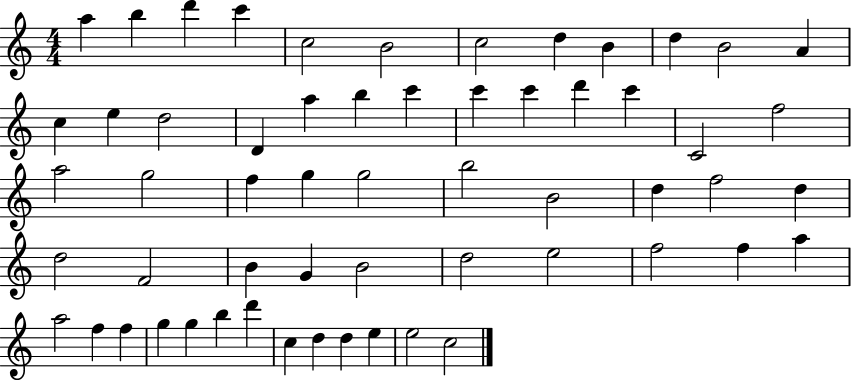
{
  \clef treble
  \numericTimeSignature
  \time 4/4
  \key c \major
  a''4 b''4 d'''4 c'''4 | c''2 b'2 | c''2 d''4 b'4 | d''4 b'2 a'4 | \break c''4 e''4 d''2 | d'4 a''4 b''4 c'''4 | c'''4 c'''4 d'''4 c'''4 | c'2 f''2 | \break a''2 g''2 | f''4 g''4 g''2 | b''2 b'2 | d''4 f''2 d''4 | \break d''2 f'2 | b'4 g'4 b'2 | d''2 e''2 | f''2 f''4 a''4 | \break a''2 f''4 f''4 | g''4 g''4 b''4 d'''4 | c''4 d''4 d''4 e''4 | e''2 c''2 | \break \bar "|."
}